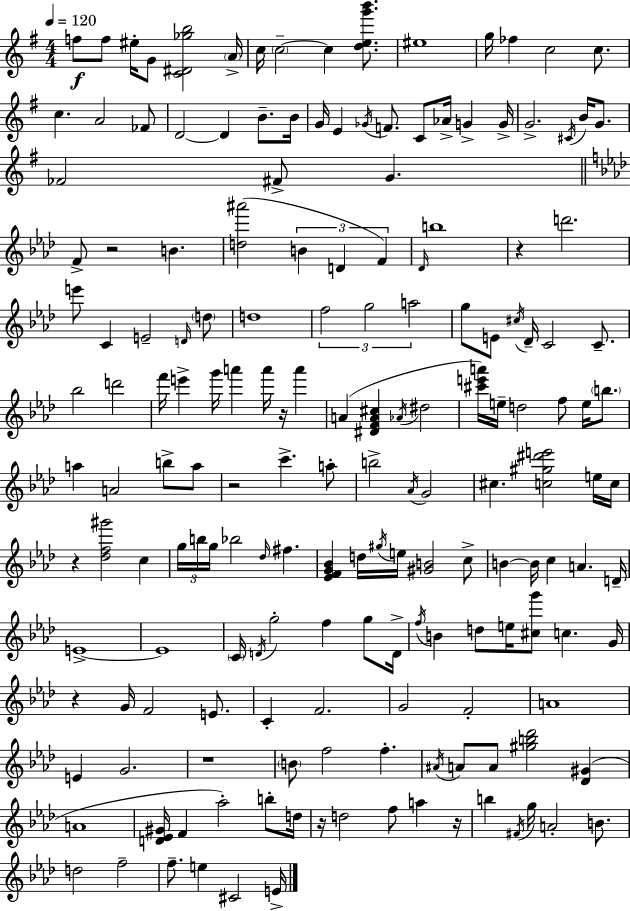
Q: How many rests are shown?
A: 9